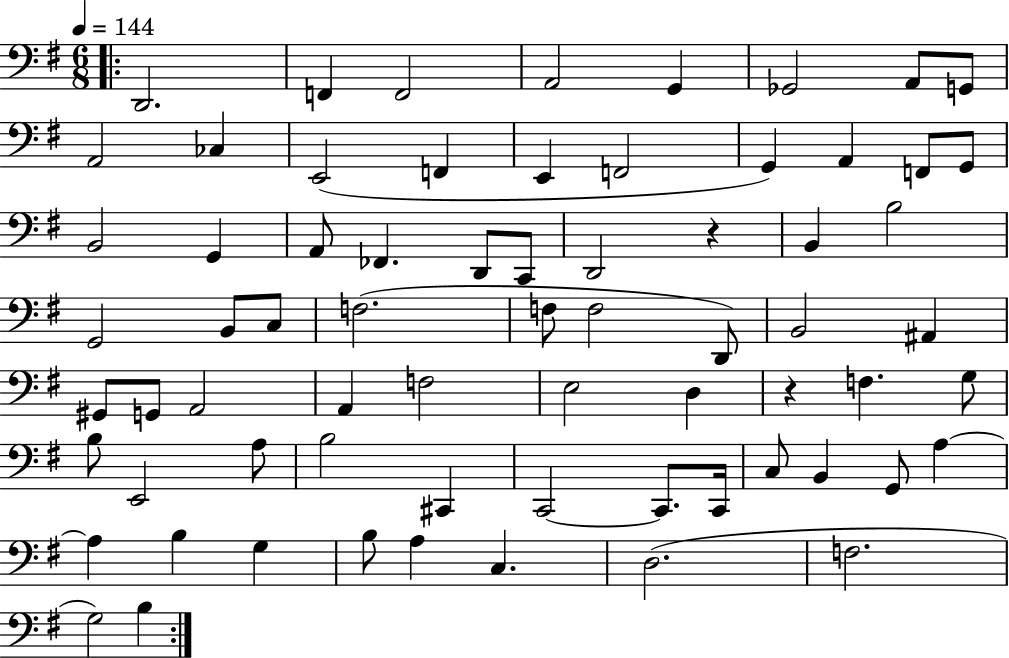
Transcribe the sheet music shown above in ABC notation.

X:1
T:
M:6/8
L:1/8
Q:1/4=144
K:G clef=bass
|: D,,6 | =F,,2 =F,,4 | A,,4 G,,2 | _G,,4 A,, =G,, |
A,,4 _C,2 | (E,,4 =F,,2 | E,,2 =F,,4 | G,,2) A,,2 =F,, G,, |
B,,4 G,,2 | A,, _F,,3 D,, C,, | D,,4 z2 | B,,2 B,4 |
G,,4 B,, C, | (=F,6 | =F, =F,4 D,,) | B,,4 ^A,,2 |
^G,, =G,, A,,4 | A,,2 =F,4 | E,4 D,2 | z2 =F,3 G, |
B, E,,4 A, | B,4 ^C,,2 | C,,4- C,,3/2 C,,/2 | C, B,,2 G,, A,2- |
A,2 B,2 G,2 | B, A,2 C,3 | (D,6 | =F,6 |
G,4) B,2 :|